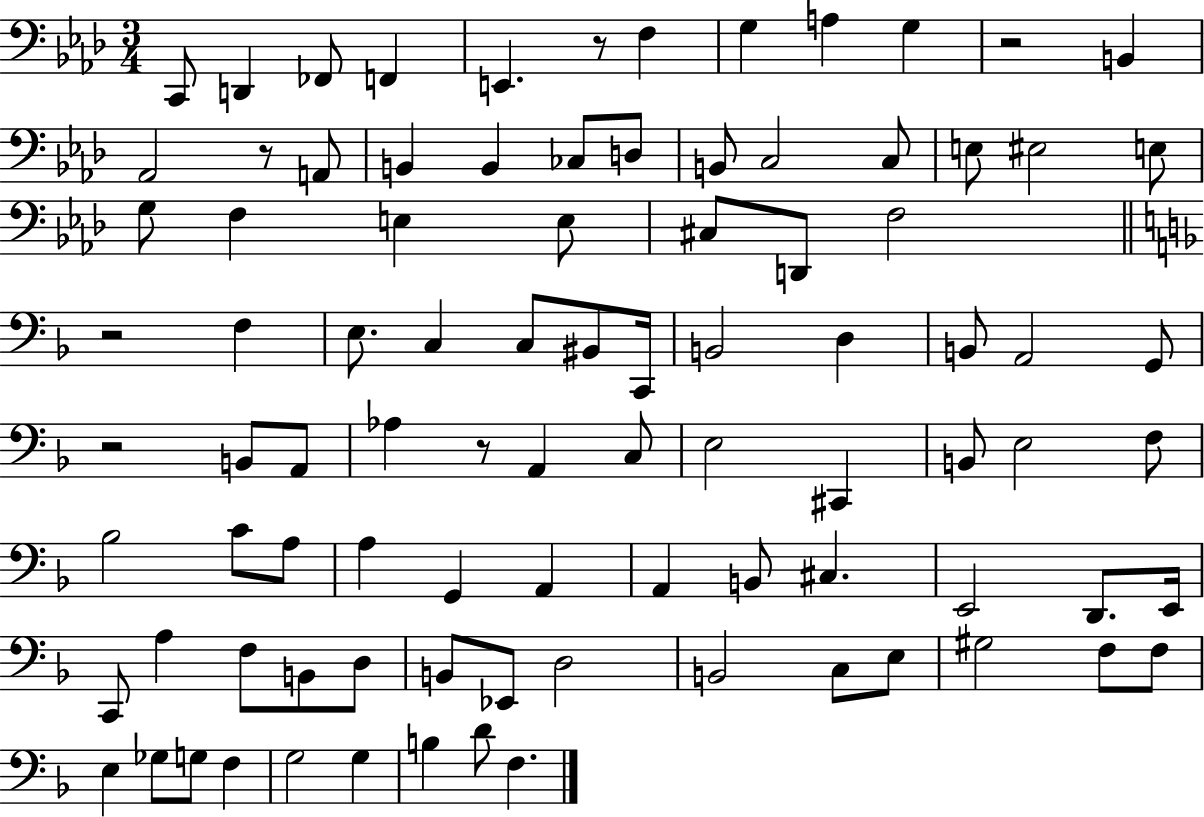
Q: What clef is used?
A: bass